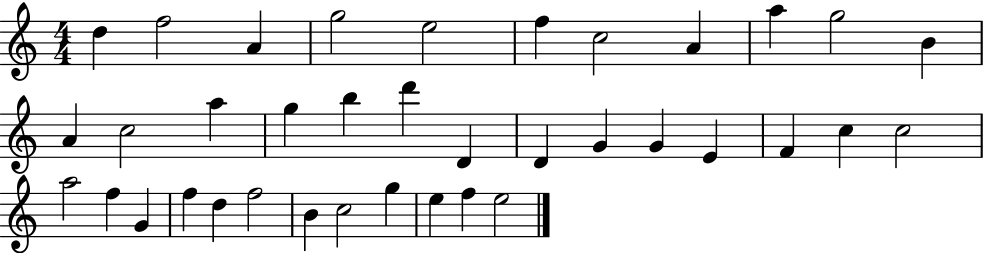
D5/q F5/h A4/q G5/h E5/h F5/q C5/h A4/q A5/q G5/h B4/q A4/q C5/h A5/q G5/q B5/q D6/q D4/q D4/q G4/q G4/q E4/q F4/q C5/q C5/h A5/h F5/q G4/q F5/q D5/q F5/h B4/q C5/h G5/q E5/q F5/q E5/h